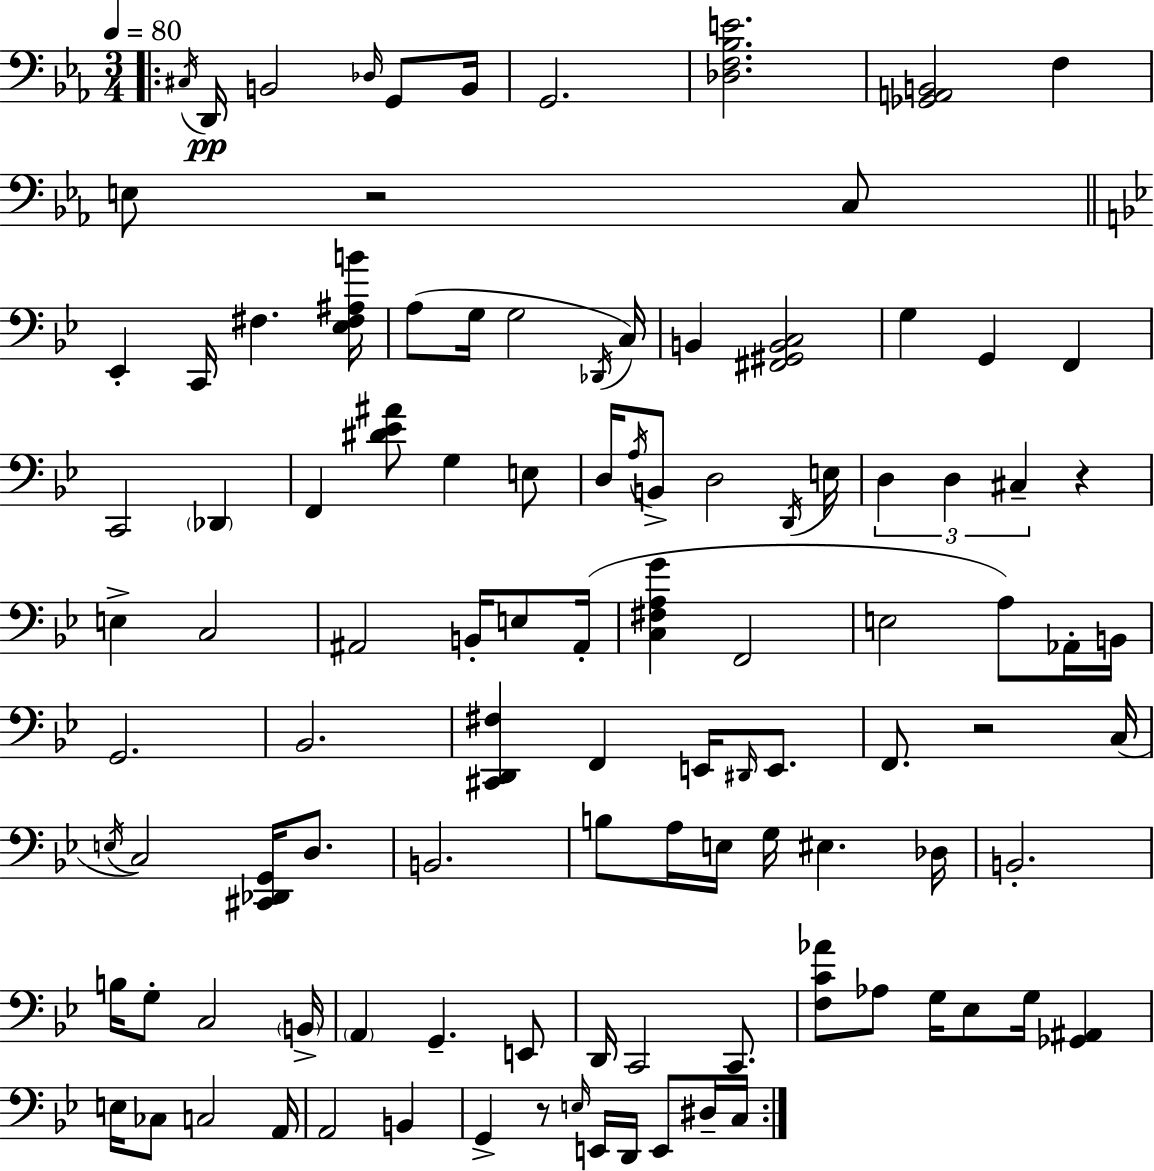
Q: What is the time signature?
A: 3/4